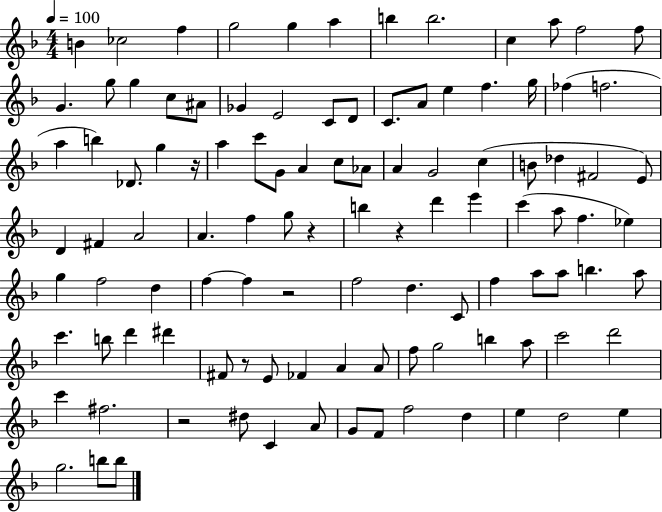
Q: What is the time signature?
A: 4/4